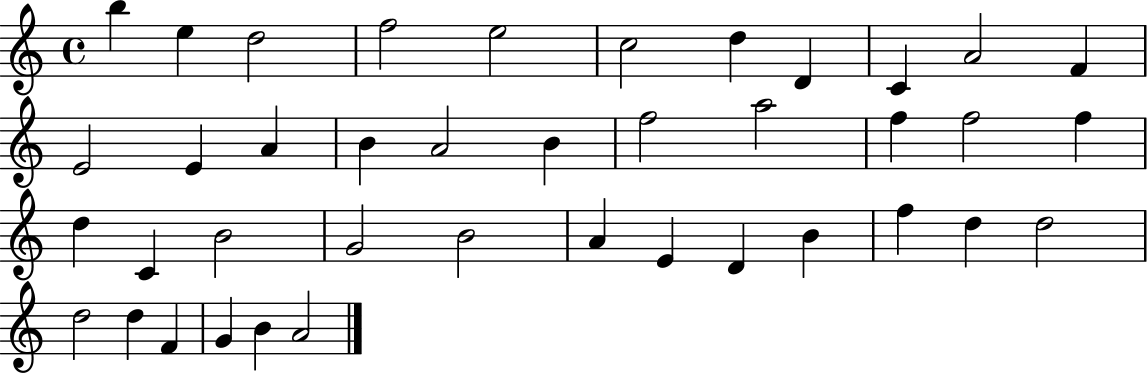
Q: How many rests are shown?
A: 0